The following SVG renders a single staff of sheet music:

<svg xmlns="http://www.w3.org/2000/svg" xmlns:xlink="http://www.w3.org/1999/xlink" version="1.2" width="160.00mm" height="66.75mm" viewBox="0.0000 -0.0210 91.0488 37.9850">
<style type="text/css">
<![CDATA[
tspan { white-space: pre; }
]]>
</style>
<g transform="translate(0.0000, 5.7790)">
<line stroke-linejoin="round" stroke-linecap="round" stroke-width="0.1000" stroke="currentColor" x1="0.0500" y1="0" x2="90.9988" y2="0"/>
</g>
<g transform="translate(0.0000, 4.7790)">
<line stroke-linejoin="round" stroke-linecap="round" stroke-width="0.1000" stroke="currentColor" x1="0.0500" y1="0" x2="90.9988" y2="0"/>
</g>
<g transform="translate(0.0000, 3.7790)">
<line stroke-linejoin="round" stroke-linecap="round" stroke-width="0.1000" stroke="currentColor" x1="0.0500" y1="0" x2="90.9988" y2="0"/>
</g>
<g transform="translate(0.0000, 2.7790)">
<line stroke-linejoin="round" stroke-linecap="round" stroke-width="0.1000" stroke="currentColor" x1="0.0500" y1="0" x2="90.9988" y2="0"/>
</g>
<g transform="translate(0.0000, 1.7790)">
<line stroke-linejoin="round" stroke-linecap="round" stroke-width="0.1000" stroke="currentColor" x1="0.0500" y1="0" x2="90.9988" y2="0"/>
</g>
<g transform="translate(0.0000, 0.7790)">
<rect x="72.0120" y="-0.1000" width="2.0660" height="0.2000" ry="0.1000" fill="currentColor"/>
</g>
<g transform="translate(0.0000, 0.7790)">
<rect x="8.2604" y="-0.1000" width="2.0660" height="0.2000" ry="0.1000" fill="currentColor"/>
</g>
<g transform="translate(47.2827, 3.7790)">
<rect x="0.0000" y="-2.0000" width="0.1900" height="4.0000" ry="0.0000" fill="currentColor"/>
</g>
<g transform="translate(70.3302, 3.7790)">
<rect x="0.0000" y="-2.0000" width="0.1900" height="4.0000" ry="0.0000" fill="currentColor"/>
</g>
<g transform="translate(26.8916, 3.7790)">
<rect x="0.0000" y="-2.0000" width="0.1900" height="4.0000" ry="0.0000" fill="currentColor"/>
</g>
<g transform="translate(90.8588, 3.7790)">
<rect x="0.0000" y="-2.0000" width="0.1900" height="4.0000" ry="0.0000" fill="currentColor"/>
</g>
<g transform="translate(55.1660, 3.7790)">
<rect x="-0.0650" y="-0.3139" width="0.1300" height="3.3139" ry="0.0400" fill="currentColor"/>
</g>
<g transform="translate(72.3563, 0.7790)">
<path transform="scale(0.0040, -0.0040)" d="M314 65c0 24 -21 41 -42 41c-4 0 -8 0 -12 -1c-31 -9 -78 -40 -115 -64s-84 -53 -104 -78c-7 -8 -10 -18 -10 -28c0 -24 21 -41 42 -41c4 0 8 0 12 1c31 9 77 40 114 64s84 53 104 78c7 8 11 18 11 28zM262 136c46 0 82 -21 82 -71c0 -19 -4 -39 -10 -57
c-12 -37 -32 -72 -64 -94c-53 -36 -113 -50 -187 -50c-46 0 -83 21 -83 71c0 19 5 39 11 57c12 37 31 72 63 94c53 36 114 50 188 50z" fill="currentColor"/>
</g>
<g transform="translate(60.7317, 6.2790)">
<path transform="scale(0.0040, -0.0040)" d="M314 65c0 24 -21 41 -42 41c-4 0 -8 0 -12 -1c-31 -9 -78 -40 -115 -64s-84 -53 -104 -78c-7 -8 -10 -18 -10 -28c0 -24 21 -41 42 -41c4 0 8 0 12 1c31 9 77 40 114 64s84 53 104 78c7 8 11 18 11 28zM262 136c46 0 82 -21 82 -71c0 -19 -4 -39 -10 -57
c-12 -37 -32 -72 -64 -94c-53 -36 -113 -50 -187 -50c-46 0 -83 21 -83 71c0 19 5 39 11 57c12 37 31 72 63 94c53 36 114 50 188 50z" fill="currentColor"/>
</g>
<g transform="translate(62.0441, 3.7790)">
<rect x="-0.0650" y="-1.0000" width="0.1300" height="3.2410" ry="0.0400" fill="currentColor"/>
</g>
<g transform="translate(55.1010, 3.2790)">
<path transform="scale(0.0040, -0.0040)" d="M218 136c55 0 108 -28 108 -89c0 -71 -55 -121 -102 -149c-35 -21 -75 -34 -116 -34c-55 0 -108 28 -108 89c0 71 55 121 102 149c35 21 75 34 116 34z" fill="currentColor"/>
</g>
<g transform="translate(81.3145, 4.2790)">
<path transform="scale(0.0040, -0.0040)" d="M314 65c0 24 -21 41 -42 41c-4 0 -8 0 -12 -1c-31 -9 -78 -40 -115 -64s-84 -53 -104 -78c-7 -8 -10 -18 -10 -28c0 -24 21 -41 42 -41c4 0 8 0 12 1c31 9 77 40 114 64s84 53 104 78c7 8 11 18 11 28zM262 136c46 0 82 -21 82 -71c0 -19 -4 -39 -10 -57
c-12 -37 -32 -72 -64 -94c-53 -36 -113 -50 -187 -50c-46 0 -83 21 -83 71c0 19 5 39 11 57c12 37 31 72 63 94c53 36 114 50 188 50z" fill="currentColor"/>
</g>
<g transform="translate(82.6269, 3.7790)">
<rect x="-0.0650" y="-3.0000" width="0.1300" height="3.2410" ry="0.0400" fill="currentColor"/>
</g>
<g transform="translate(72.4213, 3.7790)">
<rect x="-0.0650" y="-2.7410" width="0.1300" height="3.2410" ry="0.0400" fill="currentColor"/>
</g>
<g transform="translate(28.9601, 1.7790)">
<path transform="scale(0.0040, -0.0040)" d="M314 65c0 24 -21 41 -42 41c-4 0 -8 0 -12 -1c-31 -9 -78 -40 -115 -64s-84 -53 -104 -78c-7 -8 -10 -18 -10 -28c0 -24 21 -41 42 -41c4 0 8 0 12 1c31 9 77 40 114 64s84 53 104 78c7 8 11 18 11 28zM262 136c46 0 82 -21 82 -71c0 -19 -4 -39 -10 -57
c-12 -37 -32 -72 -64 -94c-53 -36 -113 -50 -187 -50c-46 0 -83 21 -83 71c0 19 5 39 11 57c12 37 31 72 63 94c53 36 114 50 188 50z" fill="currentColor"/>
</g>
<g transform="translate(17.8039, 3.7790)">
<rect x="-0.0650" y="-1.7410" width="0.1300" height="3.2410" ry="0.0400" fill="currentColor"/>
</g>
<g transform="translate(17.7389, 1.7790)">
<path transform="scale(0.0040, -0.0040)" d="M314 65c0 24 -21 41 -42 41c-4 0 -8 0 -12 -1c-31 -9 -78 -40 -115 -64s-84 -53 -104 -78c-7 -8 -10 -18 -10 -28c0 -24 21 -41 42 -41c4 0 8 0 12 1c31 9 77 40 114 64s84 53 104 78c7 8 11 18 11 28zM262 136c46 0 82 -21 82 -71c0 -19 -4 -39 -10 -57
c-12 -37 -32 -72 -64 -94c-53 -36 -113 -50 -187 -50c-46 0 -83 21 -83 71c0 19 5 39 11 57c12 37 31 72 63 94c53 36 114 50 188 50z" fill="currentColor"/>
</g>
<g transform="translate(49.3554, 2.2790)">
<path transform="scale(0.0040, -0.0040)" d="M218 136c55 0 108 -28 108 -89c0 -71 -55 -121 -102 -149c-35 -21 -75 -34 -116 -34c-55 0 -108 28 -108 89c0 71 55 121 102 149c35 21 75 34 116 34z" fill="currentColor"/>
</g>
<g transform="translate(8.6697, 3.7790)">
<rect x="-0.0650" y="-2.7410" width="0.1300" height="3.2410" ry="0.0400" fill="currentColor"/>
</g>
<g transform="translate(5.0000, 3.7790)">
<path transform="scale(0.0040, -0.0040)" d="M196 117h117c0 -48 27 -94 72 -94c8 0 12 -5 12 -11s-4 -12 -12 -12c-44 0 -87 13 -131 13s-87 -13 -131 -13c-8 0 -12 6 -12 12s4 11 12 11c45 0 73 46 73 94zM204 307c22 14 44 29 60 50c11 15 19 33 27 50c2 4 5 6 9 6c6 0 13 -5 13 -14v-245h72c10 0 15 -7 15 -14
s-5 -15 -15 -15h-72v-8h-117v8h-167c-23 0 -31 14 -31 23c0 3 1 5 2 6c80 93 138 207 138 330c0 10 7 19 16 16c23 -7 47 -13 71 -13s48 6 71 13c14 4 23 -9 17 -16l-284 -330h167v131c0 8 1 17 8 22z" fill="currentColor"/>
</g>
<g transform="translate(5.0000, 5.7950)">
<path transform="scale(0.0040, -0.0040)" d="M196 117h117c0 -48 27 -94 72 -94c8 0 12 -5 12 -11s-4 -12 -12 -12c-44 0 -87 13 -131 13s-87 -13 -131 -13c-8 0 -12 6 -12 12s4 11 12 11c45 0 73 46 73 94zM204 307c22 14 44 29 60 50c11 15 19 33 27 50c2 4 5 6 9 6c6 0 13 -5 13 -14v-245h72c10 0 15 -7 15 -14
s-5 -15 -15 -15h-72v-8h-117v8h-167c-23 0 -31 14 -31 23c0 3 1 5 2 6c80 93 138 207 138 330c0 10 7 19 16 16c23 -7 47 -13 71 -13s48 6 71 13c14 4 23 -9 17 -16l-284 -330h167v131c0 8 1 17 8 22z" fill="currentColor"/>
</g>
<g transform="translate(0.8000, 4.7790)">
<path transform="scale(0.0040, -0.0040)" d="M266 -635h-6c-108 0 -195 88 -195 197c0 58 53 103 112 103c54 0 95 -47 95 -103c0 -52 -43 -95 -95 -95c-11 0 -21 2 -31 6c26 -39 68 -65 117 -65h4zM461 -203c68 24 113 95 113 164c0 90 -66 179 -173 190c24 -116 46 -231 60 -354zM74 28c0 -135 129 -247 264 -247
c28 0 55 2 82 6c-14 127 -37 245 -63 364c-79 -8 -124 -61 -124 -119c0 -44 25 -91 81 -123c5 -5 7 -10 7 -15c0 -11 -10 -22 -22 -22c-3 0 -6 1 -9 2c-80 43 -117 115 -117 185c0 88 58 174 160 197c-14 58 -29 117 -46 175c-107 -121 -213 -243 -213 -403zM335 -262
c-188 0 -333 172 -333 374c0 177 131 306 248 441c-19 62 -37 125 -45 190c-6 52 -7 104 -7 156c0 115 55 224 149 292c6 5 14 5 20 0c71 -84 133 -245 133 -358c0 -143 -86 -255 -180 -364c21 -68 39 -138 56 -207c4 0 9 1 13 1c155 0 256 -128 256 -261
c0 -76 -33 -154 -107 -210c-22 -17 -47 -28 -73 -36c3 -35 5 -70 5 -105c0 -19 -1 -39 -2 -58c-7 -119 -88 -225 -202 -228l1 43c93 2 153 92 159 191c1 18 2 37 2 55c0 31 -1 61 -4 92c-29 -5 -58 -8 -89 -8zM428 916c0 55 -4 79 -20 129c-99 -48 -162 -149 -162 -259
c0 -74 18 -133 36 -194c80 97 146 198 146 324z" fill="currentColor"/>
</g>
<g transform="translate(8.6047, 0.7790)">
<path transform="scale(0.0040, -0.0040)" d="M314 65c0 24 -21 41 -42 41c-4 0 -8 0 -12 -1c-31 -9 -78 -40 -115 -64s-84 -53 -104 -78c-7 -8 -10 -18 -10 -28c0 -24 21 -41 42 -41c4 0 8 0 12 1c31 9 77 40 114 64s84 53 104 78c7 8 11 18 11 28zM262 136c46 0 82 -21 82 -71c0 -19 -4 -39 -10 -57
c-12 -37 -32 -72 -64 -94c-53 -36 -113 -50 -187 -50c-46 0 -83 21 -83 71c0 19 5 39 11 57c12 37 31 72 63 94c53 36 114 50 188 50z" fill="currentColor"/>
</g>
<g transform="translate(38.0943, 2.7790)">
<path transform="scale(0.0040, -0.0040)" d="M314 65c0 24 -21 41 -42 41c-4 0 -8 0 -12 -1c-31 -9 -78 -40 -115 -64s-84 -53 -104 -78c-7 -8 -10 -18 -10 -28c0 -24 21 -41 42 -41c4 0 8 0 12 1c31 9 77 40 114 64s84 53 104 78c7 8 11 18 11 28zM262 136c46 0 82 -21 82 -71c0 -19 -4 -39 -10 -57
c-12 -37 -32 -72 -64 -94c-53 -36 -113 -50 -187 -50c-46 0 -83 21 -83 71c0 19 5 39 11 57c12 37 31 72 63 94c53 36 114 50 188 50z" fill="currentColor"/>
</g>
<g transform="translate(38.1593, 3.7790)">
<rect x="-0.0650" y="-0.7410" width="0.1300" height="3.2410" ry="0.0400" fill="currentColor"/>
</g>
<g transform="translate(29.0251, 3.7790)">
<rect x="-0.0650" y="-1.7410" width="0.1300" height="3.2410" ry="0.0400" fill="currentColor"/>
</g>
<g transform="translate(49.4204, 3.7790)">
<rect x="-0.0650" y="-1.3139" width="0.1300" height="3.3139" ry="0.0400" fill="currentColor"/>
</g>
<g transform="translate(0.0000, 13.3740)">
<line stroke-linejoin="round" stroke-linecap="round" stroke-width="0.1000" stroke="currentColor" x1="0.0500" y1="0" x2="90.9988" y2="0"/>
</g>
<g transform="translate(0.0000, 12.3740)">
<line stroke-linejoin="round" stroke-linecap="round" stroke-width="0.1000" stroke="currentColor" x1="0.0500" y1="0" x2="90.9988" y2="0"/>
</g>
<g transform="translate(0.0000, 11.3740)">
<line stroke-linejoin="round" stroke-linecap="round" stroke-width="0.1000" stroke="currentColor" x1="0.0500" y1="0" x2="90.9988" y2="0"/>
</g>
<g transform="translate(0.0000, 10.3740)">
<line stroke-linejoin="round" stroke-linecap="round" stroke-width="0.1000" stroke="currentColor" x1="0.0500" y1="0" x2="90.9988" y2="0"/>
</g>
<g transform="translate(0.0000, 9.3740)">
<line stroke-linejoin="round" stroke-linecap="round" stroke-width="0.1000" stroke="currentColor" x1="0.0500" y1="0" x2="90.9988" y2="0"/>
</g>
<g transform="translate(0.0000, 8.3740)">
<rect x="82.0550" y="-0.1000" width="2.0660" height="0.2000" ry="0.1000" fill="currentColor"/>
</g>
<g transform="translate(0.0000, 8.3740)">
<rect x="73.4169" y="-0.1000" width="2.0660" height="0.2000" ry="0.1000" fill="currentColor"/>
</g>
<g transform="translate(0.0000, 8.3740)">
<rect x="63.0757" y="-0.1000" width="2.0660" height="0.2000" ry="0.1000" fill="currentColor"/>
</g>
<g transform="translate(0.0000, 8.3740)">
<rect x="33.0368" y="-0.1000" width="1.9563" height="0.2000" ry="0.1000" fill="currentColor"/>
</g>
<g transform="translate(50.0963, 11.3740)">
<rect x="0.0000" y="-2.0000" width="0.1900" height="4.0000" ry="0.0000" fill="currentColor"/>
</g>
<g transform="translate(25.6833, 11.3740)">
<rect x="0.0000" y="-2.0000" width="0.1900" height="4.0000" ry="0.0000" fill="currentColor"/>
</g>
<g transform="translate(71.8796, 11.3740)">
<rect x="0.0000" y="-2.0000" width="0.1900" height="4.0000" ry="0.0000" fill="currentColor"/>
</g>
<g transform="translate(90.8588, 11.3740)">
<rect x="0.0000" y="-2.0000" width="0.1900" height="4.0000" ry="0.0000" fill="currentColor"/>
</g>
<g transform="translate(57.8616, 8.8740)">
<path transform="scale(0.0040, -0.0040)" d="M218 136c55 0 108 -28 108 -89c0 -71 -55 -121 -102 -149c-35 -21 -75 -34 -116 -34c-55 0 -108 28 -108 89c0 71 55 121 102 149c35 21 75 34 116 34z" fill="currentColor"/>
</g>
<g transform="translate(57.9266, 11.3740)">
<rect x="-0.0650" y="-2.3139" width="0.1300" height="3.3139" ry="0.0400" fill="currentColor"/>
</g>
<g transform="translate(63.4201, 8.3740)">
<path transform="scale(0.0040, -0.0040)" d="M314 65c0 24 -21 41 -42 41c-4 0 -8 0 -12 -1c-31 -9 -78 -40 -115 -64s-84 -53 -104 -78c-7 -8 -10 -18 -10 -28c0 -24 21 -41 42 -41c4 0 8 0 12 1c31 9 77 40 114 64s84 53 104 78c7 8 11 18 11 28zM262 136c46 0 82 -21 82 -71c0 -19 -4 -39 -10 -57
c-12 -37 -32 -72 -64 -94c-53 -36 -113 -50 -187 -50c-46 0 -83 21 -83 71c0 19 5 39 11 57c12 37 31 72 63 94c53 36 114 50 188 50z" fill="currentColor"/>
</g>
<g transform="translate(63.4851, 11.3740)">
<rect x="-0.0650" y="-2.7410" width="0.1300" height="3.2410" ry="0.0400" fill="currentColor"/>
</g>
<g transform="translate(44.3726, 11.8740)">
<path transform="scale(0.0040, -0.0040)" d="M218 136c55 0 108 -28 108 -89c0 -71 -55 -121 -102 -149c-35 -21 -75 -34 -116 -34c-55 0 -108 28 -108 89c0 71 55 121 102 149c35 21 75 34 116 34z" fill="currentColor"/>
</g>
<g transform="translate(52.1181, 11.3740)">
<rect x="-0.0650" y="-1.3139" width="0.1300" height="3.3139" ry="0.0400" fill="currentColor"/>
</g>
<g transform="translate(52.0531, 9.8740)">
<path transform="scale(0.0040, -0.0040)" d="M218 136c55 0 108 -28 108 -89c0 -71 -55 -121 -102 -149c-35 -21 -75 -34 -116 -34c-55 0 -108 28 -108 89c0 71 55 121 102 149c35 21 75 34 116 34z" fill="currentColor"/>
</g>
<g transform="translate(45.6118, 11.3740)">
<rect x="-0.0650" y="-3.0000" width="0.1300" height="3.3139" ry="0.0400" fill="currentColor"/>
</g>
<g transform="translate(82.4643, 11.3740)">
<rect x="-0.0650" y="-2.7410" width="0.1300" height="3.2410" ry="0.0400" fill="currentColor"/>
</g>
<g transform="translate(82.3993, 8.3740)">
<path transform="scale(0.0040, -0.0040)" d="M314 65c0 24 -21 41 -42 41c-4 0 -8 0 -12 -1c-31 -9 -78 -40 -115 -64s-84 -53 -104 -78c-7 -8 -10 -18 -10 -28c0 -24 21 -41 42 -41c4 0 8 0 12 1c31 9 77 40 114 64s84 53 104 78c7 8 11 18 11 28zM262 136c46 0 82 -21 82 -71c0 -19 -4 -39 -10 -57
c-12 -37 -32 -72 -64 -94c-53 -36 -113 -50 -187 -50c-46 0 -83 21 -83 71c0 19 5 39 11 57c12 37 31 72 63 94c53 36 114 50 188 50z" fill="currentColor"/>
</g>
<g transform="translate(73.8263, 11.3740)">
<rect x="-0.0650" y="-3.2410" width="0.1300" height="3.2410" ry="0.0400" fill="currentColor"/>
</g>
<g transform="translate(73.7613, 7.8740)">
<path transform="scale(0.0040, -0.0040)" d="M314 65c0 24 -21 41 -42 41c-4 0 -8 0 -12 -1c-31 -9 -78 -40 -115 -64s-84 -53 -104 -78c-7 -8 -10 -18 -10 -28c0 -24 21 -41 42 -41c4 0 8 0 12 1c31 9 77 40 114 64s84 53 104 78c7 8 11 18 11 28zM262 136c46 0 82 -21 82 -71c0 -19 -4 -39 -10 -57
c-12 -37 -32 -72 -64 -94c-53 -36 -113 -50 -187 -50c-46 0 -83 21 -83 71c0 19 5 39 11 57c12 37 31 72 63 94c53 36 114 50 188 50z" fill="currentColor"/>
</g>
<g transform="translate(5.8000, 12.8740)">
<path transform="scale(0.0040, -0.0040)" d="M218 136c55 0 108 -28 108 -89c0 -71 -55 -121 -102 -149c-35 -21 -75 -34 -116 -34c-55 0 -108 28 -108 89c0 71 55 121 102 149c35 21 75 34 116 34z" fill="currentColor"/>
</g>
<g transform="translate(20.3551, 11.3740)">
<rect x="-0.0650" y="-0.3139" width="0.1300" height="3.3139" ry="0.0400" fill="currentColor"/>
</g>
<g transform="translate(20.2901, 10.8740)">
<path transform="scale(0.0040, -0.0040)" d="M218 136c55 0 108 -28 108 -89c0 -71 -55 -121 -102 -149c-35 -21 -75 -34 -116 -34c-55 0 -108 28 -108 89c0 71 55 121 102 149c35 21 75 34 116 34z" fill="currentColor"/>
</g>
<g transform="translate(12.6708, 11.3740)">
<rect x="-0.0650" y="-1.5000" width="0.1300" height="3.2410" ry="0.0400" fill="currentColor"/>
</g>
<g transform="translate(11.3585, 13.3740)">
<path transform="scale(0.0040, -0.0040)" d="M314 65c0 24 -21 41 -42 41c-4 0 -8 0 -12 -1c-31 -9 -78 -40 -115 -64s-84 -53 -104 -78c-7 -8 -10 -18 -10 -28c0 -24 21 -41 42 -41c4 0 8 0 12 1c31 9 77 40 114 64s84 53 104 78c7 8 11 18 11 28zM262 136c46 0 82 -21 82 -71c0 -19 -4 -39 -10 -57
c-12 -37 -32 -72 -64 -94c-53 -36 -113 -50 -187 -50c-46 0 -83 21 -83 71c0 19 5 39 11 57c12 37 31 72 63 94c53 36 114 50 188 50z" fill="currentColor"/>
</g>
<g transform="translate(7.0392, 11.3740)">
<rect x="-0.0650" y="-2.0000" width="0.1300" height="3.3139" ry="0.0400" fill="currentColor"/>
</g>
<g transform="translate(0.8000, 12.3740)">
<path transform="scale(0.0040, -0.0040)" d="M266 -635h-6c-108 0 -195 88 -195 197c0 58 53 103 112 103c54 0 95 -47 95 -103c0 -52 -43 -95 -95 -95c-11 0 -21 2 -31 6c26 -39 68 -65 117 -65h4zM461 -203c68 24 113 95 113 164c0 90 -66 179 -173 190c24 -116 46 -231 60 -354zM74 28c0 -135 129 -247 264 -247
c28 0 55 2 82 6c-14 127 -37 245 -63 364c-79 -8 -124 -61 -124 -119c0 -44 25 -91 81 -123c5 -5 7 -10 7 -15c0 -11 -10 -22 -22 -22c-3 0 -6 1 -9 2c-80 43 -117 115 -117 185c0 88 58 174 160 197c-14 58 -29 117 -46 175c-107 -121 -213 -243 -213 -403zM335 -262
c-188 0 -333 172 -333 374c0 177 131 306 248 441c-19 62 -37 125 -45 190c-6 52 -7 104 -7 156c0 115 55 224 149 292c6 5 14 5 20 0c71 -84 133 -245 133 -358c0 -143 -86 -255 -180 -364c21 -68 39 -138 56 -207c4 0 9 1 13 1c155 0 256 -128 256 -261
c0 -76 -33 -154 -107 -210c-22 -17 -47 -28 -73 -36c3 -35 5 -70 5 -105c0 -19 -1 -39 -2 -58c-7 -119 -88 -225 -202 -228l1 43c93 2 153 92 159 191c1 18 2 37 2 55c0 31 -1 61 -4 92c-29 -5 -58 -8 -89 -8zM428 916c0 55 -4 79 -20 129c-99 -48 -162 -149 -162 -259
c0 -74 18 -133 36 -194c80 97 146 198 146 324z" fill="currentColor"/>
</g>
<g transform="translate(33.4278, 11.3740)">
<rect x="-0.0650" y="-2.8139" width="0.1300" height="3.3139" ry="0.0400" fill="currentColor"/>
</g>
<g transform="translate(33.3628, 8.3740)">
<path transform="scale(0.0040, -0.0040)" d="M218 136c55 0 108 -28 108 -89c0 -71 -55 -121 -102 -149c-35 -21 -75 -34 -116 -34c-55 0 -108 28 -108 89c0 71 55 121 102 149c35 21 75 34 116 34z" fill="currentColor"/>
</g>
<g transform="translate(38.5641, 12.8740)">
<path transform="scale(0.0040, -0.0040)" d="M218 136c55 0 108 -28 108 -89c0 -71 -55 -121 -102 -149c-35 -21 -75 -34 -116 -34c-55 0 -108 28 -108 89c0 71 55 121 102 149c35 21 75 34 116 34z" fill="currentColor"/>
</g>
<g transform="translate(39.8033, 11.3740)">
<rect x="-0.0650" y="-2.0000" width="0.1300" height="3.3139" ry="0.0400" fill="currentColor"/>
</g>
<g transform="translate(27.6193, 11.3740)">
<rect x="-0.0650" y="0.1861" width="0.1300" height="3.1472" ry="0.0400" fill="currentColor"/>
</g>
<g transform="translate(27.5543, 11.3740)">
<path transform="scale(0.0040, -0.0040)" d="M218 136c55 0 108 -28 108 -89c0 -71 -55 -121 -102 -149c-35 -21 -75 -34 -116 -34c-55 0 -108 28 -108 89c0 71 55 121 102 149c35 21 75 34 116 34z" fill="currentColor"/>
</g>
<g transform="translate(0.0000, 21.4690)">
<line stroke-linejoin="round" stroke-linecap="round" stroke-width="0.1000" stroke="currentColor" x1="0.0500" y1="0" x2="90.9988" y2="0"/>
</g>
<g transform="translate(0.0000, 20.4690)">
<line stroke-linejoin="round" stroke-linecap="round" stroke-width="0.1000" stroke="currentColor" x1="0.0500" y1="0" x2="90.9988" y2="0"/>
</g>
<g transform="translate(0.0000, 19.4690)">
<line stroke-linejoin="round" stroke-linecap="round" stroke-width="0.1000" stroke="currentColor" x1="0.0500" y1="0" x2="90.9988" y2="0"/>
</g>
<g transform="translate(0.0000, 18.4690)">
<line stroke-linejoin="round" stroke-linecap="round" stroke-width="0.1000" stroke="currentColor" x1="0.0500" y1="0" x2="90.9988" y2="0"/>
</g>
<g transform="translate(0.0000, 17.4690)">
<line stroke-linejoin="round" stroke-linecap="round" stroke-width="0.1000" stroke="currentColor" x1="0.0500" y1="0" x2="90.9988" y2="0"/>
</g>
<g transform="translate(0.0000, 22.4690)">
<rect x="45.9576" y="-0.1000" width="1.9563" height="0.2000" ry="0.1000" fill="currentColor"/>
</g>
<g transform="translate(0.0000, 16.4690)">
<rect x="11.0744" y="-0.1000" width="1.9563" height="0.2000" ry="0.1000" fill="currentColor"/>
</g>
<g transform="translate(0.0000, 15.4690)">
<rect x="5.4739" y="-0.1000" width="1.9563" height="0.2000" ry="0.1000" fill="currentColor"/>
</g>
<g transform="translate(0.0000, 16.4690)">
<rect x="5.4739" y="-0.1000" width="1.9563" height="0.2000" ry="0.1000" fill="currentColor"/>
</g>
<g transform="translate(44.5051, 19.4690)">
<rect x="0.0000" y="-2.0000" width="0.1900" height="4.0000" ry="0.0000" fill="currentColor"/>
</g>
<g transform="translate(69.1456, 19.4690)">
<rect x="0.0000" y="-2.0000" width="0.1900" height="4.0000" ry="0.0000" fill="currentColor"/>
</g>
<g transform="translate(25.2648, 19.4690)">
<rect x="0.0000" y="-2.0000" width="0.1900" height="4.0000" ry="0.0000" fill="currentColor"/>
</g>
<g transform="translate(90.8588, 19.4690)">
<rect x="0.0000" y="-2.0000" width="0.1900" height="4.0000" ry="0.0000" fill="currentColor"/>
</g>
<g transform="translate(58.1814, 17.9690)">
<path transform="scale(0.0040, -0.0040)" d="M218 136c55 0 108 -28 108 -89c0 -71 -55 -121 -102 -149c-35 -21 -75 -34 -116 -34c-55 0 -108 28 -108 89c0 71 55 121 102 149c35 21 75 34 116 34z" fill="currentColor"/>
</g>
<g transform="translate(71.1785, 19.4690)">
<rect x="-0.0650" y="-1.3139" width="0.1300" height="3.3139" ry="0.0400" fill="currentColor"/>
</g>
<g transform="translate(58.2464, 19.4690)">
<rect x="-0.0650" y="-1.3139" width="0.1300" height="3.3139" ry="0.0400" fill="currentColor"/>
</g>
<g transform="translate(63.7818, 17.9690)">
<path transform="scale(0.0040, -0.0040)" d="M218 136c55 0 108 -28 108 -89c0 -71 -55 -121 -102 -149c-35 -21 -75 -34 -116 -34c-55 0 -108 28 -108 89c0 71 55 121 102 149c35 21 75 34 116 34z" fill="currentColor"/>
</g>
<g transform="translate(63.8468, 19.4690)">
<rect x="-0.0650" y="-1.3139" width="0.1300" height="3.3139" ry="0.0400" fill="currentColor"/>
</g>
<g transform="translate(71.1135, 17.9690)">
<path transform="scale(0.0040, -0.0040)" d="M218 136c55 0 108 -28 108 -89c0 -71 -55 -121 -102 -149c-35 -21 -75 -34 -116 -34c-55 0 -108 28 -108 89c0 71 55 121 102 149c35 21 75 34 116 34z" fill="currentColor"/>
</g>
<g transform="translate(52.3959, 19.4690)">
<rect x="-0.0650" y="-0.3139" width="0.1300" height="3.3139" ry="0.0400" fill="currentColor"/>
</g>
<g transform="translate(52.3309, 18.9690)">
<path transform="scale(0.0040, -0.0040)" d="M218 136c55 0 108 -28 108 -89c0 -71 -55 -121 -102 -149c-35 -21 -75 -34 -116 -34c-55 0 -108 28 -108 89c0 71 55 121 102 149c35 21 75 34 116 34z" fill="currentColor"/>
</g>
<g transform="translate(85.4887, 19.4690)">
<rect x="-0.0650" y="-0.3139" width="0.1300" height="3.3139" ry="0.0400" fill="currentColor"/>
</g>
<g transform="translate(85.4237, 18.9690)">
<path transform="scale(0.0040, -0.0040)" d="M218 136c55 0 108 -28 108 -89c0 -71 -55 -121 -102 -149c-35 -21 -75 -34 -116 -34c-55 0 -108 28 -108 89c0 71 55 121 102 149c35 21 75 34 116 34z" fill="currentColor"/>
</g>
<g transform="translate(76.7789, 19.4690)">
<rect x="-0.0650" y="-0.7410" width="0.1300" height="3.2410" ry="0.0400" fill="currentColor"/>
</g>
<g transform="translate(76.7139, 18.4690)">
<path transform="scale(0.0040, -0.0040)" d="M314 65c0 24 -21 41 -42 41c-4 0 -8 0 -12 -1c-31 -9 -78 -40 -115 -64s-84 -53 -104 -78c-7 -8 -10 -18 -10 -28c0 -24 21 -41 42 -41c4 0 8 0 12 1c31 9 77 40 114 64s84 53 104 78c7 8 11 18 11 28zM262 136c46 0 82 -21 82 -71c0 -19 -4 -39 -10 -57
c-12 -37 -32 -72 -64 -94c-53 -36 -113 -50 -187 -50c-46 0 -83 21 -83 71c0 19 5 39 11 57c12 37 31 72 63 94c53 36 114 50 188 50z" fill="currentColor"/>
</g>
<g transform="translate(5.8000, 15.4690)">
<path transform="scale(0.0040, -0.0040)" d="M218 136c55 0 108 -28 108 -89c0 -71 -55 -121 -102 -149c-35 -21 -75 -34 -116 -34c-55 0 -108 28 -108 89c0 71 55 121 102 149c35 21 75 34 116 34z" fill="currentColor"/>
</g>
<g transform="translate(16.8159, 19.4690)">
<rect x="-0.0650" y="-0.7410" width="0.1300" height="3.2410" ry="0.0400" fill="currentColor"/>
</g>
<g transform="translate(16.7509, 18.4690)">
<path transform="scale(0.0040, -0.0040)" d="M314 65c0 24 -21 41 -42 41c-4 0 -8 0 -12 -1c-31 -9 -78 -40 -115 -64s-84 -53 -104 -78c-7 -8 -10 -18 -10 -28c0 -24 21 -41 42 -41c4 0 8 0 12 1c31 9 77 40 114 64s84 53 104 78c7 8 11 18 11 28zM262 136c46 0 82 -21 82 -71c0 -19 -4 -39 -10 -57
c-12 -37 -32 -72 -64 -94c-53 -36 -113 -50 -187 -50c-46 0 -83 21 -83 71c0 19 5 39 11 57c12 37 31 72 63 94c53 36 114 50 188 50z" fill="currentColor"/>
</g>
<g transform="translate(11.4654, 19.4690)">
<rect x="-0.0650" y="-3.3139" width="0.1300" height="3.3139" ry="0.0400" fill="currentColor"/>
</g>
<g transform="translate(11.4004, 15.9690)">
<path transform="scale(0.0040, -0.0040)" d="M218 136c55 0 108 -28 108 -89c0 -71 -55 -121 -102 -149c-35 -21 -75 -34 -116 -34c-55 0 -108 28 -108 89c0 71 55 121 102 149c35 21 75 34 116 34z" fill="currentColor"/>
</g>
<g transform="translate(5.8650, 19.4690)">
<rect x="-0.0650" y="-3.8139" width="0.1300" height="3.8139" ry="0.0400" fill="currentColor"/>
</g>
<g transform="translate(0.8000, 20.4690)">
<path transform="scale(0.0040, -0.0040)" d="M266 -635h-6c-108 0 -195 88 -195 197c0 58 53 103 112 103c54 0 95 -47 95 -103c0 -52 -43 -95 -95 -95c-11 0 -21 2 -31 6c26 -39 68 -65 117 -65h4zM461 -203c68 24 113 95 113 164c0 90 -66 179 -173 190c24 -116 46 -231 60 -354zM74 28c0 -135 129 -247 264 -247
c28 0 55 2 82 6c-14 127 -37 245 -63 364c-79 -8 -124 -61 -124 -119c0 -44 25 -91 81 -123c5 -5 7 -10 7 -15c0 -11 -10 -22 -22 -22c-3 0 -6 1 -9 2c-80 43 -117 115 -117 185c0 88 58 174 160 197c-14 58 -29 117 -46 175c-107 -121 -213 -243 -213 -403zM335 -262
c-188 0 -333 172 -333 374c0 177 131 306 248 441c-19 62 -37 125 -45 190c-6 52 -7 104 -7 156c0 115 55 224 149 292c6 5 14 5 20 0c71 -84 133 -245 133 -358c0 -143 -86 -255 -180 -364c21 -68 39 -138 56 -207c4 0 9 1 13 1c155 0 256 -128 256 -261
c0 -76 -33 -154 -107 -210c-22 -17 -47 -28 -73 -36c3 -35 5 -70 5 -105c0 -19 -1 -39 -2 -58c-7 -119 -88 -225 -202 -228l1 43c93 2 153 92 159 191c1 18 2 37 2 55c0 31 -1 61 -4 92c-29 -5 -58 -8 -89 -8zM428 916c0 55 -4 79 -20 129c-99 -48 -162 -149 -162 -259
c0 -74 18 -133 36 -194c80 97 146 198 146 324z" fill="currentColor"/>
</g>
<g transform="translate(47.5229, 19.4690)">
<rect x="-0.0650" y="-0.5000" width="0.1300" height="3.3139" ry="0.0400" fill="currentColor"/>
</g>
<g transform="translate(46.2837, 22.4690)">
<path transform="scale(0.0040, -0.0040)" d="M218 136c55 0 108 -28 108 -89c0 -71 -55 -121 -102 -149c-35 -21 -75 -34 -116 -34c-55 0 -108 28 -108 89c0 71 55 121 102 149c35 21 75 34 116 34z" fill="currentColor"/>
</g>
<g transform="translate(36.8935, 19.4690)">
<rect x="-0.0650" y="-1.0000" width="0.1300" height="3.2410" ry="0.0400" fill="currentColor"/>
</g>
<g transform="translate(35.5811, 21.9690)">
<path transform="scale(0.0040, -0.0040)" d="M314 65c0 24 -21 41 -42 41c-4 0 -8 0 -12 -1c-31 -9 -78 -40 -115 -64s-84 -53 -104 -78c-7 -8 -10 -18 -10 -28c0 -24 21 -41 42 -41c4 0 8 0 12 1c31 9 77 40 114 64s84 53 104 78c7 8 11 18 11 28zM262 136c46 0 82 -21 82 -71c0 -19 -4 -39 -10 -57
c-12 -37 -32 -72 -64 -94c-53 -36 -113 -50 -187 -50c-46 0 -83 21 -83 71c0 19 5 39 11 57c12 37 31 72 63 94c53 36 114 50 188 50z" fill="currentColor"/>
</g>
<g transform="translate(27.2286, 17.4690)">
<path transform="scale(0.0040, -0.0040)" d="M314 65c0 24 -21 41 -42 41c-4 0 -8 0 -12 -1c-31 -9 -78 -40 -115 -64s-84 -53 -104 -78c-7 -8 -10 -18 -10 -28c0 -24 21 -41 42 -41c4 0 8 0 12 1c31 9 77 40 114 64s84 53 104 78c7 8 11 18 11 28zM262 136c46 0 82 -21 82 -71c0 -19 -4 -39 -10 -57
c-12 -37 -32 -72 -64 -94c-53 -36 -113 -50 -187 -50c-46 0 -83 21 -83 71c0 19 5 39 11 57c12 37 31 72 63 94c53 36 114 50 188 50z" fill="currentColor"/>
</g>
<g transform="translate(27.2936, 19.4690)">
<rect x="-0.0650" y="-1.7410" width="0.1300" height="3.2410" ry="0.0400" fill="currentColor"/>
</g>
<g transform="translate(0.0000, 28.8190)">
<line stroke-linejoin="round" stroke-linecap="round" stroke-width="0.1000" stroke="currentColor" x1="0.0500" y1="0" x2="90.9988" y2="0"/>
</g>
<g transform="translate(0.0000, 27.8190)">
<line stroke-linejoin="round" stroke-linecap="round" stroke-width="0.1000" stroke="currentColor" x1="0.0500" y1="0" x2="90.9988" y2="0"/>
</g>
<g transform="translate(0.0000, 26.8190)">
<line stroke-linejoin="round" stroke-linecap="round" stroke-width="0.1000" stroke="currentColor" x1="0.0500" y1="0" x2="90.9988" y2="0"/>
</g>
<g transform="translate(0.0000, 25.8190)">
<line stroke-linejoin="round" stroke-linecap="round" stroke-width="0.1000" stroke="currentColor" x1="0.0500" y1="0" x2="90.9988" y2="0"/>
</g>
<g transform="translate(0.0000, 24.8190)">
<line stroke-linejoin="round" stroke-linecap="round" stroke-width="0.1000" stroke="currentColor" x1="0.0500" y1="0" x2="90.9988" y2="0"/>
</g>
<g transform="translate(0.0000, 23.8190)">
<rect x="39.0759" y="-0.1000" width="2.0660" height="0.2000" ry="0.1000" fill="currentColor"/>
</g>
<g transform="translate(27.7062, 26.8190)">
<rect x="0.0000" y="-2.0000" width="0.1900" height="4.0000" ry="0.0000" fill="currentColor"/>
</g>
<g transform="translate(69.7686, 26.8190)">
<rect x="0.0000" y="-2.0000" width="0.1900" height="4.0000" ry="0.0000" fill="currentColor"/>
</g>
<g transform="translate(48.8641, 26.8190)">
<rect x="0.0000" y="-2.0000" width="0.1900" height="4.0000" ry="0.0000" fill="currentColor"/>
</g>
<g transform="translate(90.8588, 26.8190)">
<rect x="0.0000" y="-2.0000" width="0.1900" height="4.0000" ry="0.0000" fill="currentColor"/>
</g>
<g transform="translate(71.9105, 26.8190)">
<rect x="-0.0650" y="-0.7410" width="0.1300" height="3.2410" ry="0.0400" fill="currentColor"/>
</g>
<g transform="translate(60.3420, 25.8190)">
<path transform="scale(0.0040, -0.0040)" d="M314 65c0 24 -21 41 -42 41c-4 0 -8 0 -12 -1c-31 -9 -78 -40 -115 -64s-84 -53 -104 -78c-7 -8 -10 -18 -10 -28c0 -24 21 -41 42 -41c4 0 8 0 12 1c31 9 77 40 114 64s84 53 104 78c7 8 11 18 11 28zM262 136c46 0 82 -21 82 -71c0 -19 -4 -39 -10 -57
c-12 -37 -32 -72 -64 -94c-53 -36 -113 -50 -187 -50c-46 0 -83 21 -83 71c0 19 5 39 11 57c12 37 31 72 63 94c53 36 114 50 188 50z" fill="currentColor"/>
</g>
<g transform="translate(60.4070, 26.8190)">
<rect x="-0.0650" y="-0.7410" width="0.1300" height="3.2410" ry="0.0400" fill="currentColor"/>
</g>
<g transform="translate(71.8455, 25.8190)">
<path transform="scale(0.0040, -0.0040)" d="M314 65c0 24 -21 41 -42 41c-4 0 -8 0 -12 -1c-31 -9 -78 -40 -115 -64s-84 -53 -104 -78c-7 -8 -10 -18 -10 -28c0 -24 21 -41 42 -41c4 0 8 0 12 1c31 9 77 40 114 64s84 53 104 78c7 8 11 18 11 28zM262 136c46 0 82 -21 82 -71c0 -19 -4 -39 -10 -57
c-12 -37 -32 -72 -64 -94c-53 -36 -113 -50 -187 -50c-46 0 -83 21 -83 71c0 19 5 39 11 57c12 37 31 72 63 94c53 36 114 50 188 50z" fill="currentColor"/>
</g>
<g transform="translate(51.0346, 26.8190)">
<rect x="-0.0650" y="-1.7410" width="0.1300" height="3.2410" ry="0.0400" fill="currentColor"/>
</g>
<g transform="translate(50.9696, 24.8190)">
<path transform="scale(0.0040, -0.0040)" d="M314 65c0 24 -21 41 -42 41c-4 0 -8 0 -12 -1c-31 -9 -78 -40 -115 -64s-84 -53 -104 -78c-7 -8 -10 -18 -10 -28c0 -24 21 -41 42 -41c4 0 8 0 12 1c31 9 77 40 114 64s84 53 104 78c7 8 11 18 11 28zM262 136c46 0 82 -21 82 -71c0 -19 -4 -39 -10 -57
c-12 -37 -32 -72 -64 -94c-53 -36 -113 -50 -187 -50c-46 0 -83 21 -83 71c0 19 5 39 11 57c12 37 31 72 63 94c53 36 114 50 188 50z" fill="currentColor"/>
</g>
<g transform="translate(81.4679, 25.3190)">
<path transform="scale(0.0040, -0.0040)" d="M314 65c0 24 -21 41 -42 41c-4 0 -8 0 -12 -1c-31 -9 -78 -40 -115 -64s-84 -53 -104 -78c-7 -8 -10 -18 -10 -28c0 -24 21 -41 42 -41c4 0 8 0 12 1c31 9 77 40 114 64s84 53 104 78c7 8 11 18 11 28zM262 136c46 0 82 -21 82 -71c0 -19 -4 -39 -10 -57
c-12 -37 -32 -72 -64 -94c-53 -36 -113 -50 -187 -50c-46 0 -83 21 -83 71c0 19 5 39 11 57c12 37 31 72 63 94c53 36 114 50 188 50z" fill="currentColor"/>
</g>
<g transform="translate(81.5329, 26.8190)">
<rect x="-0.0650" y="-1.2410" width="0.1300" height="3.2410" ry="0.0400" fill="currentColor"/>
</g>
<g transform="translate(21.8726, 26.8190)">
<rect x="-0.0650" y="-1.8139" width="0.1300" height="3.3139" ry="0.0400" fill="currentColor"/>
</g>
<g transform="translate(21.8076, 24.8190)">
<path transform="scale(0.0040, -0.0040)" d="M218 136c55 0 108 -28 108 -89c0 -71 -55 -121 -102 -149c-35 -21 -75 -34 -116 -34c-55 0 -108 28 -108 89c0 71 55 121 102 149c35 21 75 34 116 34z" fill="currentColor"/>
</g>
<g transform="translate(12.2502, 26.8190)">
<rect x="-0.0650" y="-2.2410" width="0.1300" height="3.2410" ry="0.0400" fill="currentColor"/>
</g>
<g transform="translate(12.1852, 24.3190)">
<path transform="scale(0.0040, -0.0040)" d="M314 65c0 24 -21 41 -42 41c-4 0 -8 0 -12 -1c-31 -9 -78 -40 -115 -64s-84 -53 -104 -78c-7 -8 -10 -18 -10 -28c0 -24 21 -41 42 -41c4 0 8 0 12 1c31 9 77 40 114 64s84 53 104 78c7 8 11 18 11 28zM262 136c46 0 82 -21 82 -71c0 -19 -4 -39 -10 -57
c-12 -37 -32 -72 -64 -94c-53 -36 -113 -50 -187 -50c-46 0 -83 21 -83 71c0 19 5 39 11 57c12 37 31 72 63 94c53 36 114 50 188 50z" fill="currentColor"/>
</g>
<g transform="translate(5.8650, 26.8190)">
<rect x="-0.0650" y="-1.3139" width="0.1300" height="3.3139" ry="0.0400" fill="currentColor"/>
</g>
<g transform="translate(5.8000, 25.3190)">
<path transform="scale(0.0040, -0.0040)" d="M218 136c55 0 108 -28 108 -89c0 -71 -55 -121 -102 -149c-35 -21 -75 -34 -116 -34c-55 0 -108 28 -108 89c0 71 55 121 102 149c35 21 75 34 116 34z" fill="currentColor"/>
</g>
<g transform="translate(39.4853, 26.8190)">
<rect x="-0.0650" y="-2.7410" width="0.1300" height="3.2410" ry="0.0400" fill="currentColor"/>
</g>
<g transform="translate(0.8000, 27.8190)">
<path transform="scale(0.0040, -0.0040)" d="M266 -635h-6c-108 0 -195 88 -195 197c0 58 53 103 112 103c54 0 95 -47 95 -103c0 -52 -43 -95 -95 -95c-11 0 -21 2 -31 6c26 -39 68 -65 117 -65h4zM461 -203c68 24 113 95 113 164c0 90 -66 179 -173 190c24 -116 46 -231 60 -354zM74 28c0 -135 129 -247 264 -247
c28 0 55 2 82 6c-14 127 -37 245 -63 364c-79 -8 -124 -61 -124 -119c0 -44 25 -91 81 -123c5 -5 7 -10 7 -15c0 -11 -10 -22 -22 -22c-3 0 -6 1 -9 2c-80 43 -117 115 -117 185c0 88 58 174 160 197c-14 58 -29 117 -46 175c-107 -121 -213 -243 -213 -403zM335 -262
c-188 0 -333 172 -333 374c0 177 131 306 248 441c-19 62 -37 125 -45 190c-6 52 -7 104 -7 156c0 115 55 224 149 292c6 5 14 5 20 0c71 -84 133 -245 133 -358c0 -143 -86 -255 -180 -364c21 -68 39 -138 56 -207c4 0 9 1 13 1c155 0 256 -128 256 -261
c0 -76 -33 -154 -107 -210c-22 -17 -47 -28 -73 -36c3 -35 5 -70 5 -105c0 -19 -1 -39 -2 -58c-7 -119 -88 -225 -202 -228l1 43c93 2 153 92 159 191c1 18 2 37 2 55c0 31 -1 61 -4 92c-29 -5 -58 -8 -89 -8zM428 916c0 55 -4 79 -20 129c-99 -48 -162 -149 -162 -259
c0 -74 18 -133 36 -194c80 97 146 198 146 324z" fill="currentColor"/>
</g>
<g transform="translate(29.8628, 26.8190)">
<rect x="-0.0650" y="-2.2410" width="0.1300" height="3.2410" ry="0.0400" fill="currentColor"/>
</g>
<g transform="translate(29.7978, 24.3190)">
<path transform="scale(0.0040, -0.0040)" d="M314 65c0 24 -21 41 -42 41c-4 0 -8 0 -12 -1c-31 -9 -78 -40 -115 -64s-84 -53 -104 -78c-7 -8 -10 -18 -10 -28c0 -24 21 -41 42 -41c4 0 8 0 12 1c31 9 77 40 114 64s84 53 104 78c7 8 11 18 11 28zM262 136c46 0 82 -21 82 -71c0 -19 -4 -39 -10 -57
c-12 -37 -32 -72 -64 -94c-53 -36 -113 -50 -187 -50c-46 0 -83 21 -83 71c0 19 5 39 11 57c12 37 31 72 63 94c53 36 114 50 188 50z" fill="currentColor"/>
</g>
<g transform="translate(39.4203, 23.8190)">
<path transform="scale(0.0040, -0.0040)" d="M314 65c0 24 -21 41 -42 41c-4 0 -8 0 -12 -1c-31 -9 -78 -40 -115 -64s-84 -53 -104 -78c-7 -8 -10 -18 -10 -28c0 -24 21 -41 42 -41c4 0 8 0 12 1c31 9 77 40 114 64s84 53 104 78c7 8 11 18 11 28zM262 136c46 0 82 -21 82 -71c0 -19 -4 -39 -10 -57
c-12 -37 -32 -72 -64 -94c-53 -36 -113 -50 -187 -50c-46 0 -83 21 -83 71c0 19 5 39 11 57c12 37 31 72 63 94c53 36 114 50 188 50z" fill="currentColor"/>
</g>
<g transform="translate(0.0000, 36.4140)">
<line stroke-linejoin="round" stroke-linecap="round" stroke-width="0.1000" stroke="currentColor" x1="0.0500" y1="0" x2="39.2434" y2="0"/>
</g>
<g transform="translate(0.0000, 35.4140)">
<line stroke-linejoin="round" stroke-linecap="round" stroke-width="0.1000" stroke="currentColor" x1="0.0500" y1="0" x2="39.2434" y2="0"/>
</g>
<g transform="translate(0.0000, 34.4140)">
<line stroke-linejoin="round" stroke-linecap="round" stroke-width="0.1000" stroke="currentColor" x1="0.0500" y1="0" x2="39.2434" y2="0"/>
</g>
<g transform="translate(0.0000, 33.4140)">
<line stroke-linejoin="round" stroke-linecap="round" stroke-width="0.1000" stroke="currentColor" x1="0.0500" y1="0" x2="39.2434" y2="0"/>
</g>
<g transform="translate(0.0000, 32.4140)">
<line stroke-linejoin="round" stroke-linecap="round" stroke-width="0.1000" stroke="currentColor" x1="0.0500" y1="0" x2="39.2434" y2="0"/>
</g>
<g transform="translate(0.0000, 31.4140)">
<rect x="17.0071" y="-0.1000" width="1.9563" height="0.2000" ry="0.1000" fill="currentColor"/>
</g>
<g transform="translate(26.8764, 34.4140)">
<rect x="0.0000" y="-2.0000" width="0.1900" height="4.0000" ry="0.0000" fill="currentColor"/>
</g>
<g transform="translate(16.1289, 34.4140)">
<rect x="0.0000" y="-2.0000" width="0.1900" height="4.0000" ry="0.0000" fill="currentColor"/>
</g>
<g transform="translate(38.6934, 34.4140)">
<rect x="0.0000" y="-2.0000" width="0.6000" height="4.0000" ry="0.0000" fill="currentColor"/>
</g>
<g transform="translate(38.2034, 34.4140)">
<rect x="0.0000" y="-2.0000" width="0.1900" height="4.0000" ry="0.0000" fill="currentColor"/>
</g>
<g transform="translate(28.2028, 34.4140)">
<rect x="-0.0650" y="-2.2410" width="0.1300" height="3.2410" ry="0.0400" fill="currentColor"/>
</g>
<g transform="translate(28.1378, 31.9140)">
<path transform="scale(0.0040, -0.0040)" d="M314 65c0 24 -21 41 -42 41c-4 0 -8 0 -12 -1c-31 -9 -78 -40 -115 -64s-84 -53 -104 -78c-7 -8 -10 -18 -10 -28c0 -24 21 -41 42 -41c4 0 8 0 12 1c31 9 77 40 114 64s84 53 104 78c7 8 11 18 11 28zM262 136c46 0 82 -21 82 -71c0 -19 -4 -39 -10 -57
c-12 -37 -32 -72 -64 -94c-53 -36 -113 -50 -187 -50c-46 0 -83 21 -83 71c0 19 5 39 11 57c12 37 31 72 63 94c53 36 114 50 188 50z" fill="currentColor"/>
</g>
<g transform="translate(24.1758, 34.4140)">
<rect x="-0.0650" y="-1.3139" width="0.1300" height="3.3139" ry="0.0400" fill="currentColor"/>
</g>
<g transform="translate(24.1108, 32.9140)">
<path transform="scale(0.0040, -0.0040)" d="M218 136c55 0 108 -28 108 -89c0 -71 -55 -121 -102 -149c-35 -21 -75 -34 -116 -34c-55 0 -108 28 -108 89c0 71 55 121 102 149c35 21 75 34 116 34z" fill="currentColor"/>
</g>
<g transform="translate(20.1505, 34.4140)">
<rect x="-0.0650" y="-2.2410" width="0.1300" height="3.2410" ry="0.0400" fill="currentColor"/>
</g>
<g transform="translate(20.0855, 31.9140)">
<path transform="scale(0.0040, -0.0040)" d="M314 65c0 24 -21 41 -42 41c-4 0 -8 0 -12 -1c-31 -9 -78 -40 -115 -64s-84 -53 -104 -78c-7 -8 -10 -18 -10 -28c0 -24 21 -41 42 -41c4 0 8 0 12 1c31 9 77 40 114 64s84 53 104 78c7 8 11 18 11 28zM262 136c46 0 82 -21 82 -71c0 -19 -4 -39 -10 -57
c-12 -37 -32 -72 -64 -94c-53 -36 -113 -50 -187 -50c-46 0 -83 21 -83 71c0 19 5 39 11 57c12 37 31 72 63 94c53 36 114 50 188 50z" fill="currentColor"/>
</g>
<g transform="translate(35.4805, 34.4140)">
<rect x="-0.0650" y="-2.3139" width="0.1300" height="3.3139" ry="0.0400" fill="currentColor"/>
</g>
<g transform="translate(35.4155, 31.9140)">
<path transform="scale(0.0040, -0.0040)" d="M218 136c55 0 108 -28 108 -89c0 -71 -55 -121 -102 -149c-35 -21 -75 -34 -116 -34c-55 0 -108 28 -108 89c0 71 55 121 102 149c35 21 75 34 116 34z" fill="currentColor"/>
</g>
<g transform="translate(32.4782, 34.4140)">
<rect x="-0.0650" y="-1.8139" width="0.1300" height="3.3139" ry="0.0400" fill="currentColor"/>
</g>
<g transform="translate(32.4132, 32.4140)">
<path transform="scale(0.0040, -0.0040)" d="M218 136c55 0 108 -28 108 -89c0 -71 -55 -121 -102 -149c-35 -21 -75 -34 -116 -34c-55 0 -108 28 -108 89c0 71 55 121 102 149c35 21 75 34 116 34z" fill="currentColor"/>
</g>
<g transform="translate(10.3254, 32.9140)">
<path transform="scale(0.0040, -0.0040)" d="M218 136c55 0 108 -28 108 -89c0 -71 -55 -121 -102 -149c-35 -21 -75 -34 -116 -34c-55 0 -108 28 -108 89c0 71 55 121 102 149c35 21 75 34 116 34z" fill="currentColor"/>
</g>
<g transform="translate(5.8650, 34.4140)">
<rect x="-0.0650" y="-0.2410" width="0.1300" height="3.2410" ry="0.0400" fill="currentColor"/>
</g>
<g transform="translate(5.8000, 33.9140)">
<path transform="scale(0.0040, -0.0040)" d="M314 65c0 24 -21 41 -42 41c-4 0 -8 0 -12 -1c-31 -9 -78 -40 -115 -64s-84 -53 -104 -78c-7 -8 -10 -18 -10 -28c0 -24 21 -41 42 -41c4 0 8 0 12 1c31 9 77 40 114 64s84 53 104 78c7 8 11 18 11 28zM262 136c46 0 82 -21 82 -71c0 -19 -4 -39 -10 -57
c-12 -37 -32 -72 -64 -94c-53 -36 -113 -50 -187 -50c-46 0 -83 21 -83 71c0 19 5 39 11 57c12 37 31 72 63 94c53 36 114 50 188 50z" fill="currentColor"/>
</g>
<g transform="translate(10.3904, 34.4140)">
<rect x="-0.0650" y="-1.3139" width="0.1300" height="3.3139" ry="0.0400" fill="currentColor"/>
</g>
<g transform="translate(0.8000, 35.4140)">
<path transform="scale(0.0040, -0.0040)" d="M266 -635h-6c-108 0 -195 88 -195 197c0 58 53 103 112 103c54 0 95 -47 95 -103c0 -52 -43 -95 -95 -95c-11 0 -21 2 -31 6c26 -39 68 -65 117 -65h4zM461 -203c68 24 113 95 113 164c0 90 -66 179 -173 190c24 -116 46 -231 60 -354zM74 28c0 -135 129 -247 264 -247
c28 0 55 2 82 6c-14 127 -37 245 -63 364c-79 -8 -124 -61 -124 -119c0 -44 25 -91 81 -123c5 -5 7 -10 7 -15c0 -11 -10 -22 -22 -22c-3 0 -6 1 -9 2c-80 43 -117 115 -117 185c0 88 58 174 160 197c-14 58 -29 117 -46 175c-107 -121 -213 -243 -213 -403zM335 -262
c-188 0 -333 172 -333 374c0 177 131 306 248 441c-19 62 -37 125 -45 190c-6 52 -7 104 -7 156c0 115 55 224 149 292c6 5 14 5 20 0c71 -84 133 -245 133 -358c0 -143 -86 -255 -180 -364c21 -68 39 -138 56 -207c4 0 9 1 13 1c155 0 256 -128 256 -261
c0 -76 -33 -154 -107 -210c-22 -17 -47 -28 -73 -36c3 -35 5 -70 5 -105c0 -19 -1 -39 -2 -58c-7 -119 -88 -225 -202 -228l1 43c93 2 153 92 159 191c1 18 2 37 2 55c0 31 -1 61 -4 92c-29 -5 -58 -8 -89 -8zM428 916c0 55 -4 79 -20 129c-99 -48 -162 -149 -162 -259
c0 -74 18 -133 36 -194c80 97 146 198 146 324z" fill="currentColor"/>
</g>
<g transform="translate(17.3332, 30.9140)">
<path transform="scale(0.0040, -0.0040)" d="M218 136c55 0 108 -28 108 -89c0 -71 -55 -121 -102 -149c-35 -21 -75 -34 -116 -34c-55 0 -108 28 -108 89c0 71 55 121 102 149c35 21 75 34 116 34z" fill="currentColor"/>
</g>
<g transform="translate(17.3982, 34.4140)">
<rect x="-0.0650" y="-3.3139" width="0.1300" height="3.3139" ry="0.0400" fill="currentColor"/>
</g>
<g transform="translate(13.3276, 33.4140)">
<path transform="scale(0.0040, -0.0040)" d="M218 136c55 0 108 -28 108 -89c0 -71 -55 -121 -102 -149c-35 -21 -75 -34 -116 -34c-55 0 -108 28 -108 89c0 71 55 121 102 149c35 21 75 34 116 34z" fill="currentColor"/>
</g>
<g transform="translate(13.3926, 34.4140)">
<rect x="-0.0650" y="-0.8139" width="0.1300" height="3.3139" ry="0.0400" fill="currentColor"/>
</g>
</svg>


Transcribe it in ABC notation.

X:1
T:
M:4/4
L:1/8
K:C
a4 f4 | f4 d4 | e2 c2 D4 | a4 A4 |
F2 E4 c2 | B2 a2 F2 A2 | e2 g2 a4 | b4 a4 |
c'2 b2 d4 | f4 D4 | C2 c2 e2 e2 | e2 d4 c2 |
e2 g4 f2 | g4 a4 | f4 d4 | d4 e4 |
c4 e2 d2 | b2 g4 e2 | g4 f2 g2 |]